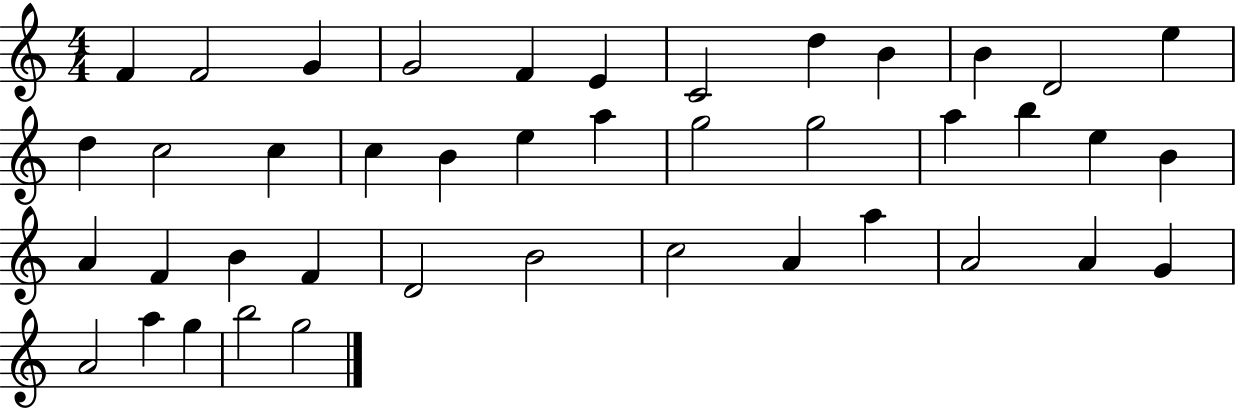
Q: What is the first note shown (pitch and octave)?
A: F4